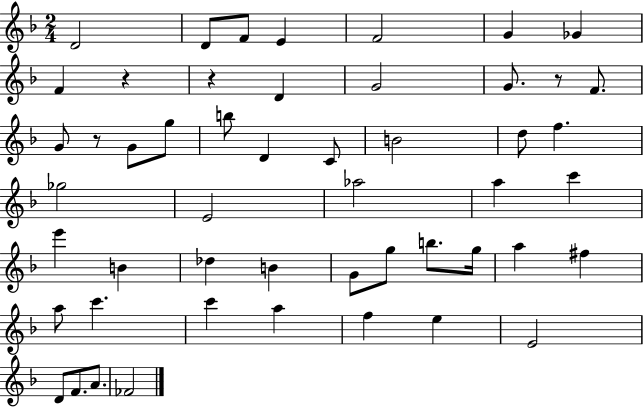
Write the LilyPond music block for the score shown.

{
  \clef treble
  \numericTimeSignature
  \time 2/4
  \key f \major
  d'2 | d'8 f'8 e'4 | f'2 | g'4 ges'4 | \break f'4 r4 | r4 d'4 | g'2 | g'8. r8 f'8. | \break g'8 r8 g'8 g''8 | b''8 d'4 c'8 | b'2 | d''8 f''4. | \break ges''2 | e'2 | aes''2 | a''4 c'''4 | \break e'''4 b'4 | des''4 b'4 | g'8 g''8 b''8. g''16 | a''4 fis''4 | \break a''8 c'''4. | c'''4 a''4 | f''4 e''4 | e'2 | \break d'8 f'8. a'8. | fes'2 | \bar "|."
}